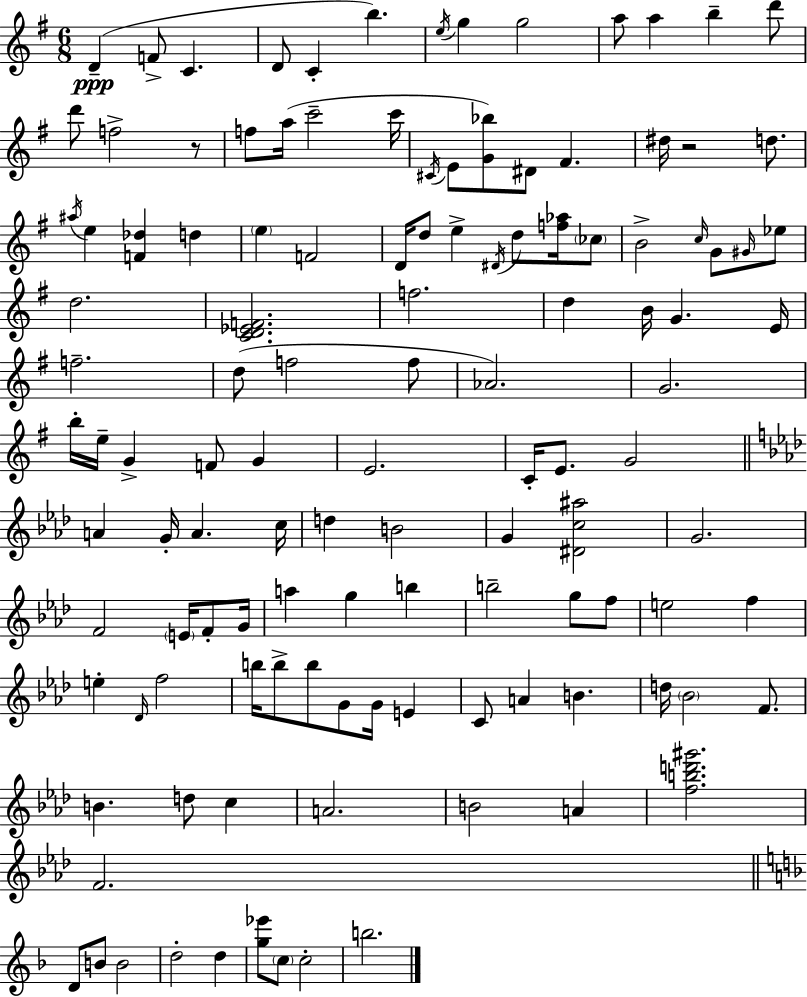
D4/q F4/e C4/q. D4/e C4/q B5/q. {E5/s} G5/q G5/h A5/e A5/q B5/q D6/e D6/e F5/h R/e F5/e A5/s C6/h C6/s {C#4/s} E4/e [G4,Bb5]/e D#4/e F#4/q. D#5/s R/h D5/e. {A#5/s} E5/q [F4,Db5]/q D5/q E5/q F4/h D4/s D5/e E5/q {D#4/s} D5/e [F5,Ab5]/s Cb5/e B4/h {C5/s} G4/e {G#4/s} Eb5/e D5/h. [C4,D4,Eb4,F4]/h. F5/h. D5/q B4/s G4/q. E4/s F5/h. D5/e F5/h F5/e Ab4/h. G4/h. B5/s E5/s G4/q F4/e G4/q E4/h. C4/s E4/e. G4/h A4/q G4/s A4/q. C5/s D5/q B4/h G4/q [D#4,C5,A#5]/h G4/h. F4/h E4/s F4/e G4/s A5/q G5/q B5/q B5/h G5/e F5/e E5/h F5/q E5/q {Db4/s} F5/h B5/s B5/e B5/e G4/e G4/s E4/q C4/e A4/q B4/q. D5/s Bb4/h F4/e. B4/q. D5/e C5/q A4/h. B4/h A4/q [F5,B5,D6,G#6]/h. F4/h. D4/e B4/e B4/h D5/h D5/q [G5,Eb6]/e C5/e C5/h B5/h.